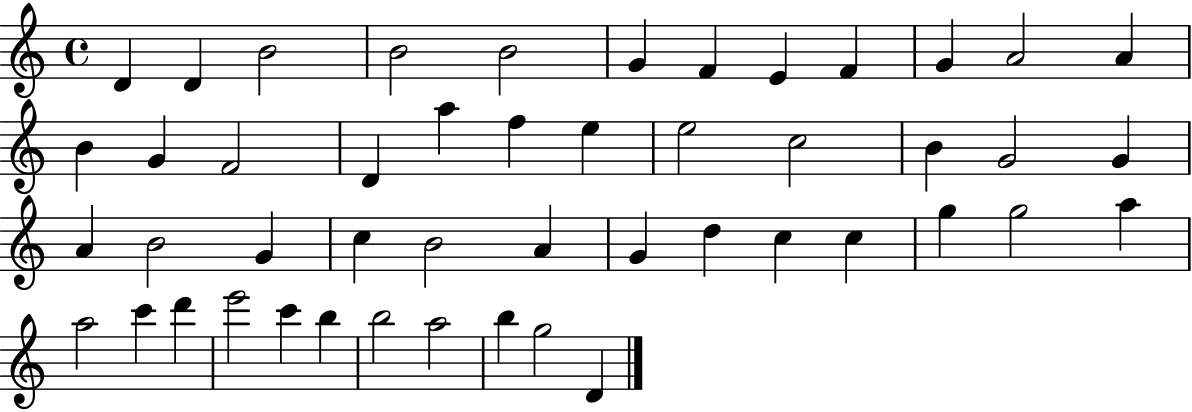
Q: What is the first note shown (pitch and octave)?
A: D4